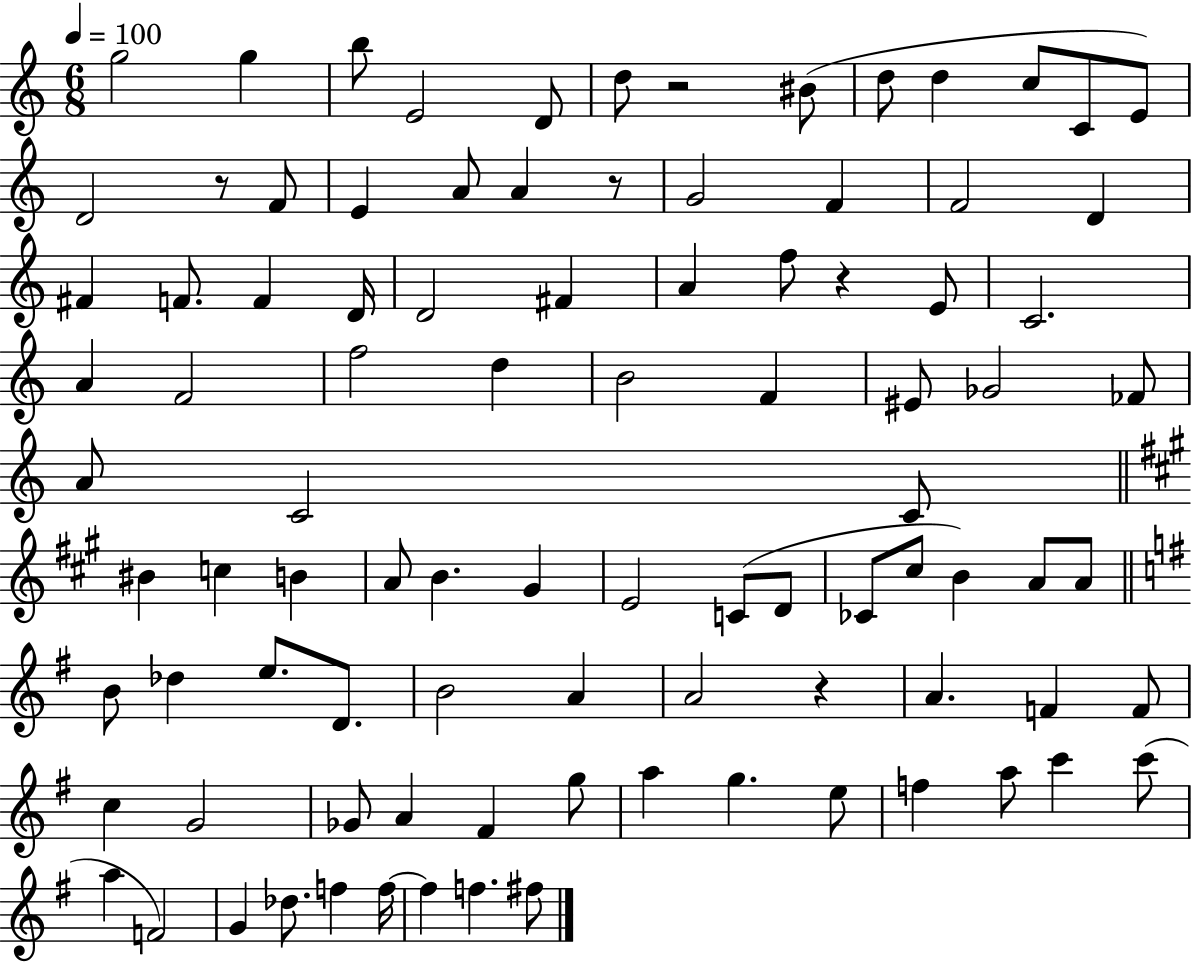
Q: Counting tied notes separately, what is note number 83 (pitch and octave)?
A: G4